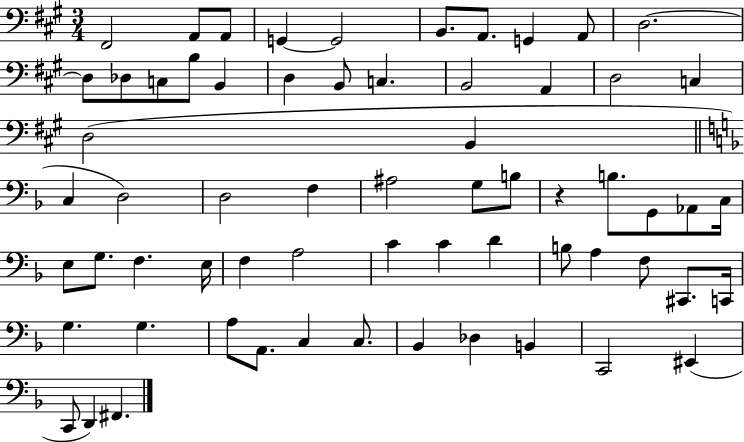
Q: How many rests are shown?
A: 1